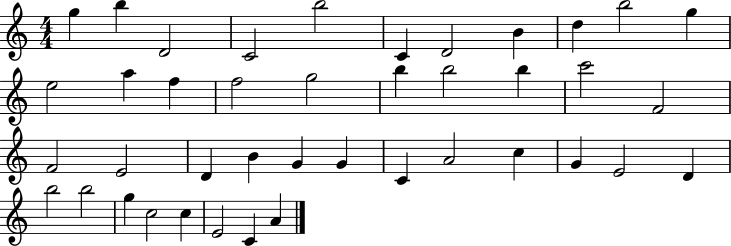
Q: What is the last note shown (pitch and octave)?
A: A4